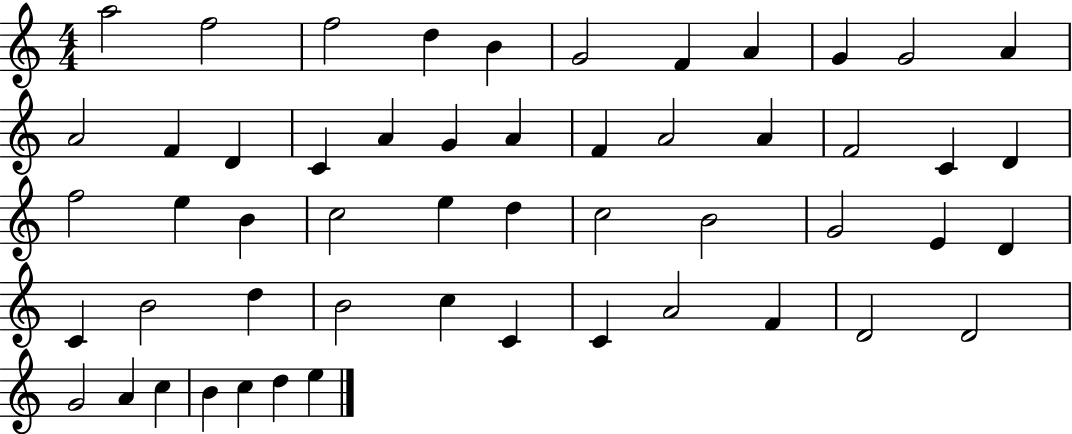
{
  \clef treble
  \numericTimeSignature
  \time 4/4
  \key c \major
  a''2 f''2 | f''2 d''4 b'4 | g'2 f'4 a'4 | g'4 g'2 a'4 | \break a'2 f'4 d'4 | c'4 a'4 g'4 a'4 | f'4 a'2 a'4 | f'2 c'4 d'4 | \break f''2 e''4 b'4 | c''2 e''4 d''4 | c''2 b'2 | g'2 e'4 d'4 | \break c'4 b'2 d''4 | b'2 c''4 c'4 | c'4 a'2 f'4 | d'2 d'2 | \break g'2 a'4 c''4 | b'4 c''4 d''4 e''4 | \bar "|."
}